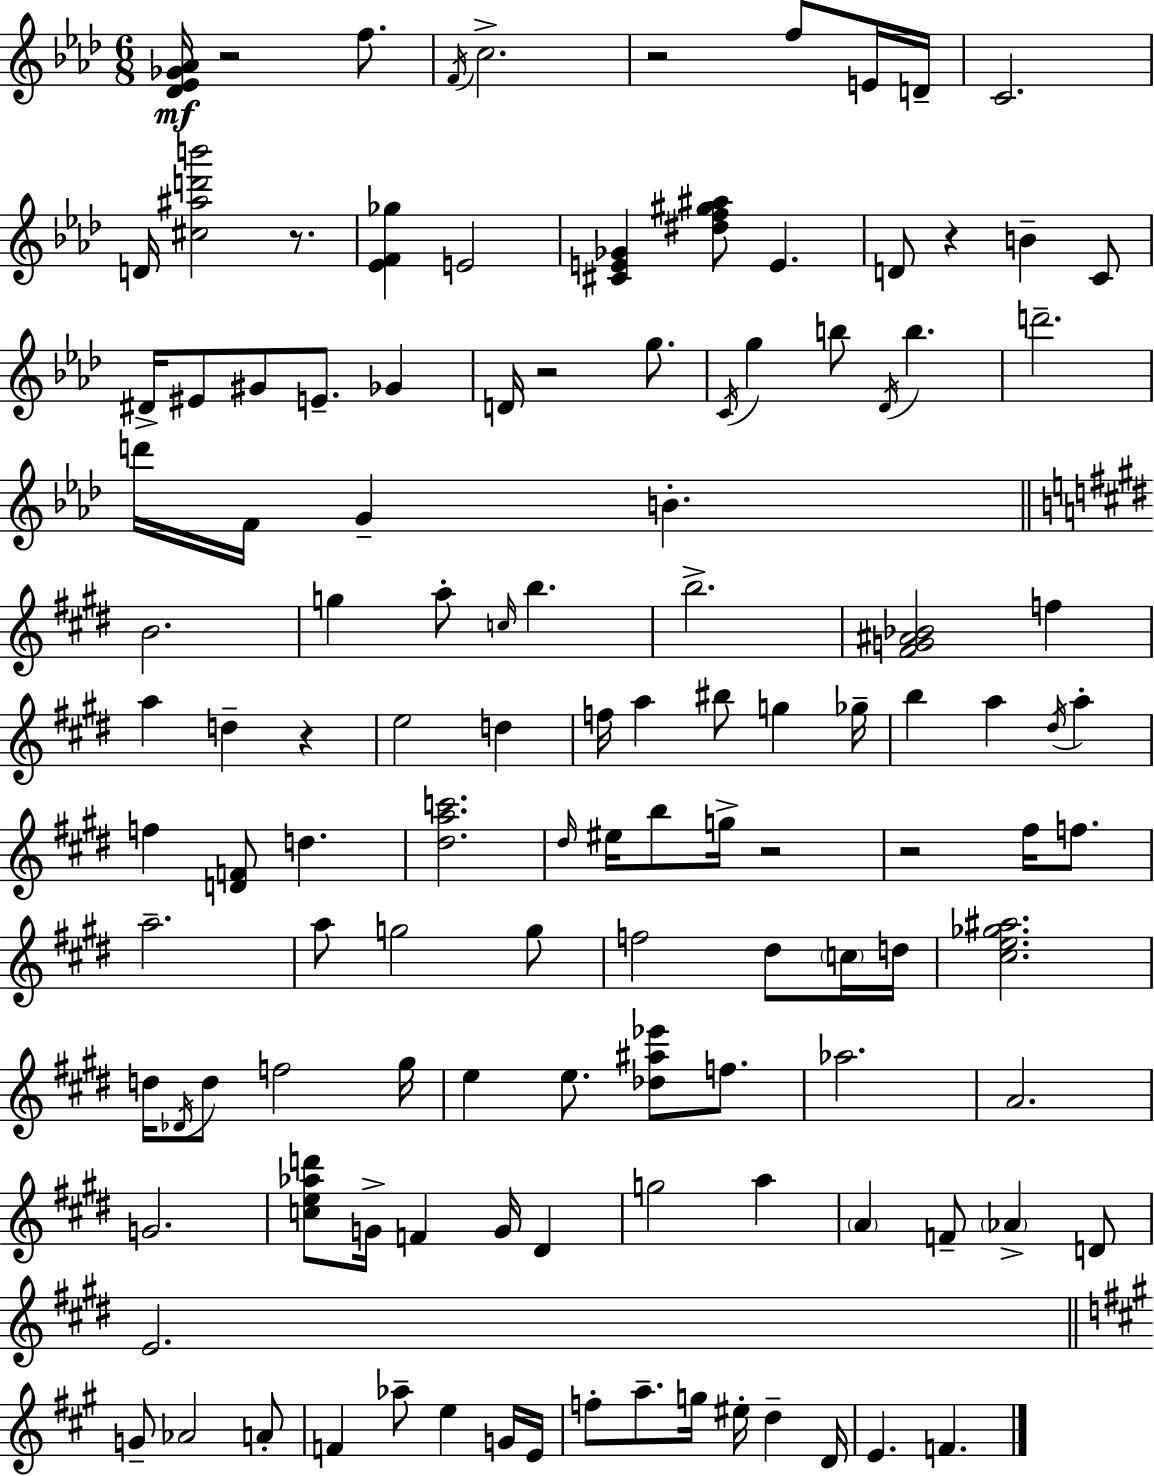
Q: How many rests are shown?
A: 8